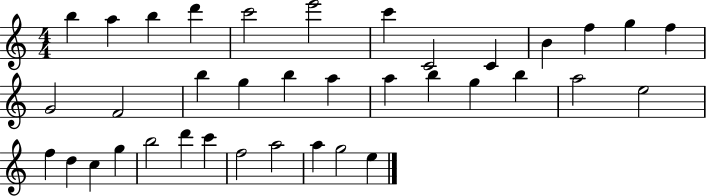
X:1
T:
M:4/4
L:1/8
K:C
b2 a2 b2 d'2 | c'4 e'4 | c'2 C4 C2 | B2 f2 g2 f2 |
G4 F4 | b2 g2 b2 a2 | a2 b2 g2 b2 | a4 e4 |
f2 d2 c2 g2 | b4 d'2 c'2 | f4 a4 | a2 g4 e2 |]